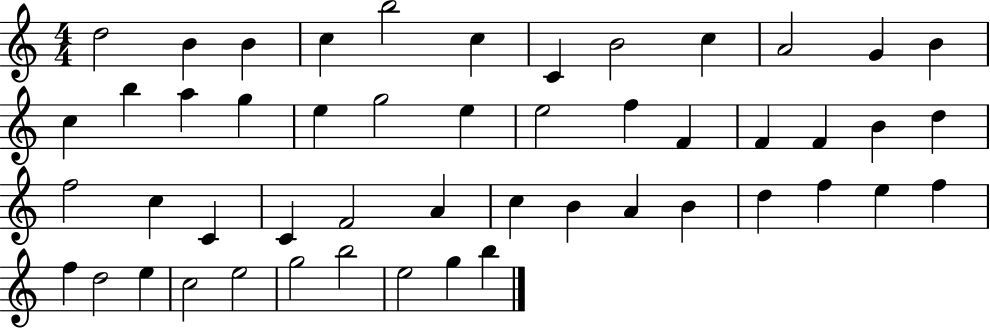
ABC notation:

X:1
T:
M:4/4
L:1/8
K:C
d4 B2 B2 | c2 b4 c2 | C2 B4 c2 | A4 G2 B2 |
c2 b2 a2 g2 | e2 g4 e2 | e4 f2 F2 | F2 F2 B2 d2 |
f4 c2 C2 | C2 F4 A2 | c2 B2 A2 B2 | d2 f2 e2 f2 |
f2 d4 e2 | c4 e4 | g4 b4 | e4 g2 b2 |]